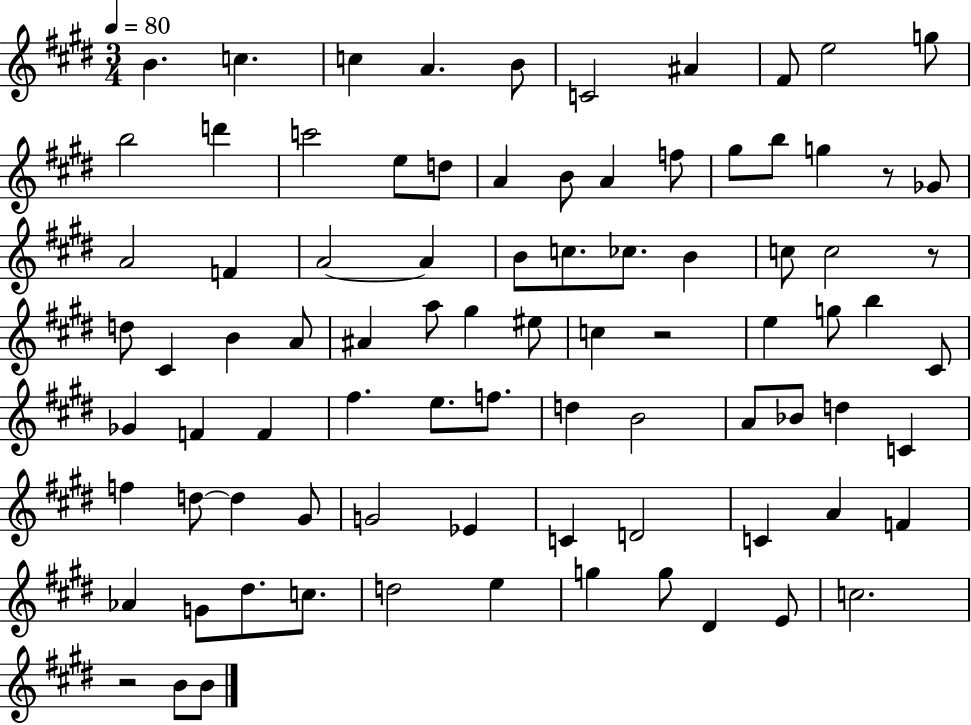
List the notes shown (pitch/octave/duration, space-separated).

B4/q. C5/q. C5/q A4/q. B4/e C4/h A#4/q F#4/e E5/h G5/e B5/h D6/q C6/h E5/e D5/e A4/q B4/e A4/q F5/e G#5/e B5/e G5/q R/e Gb4/e A4/h F4/q A4/h A4/q B4/e C5/e. Cb5/e. B4/q C5/e C5/h R/e D5/e C#4/q B4/q A4/e A#4/q A5/e G#5/q E#5/e C5/q R/h E5/q G5/e B5/q C#4/e Gb4/q F4/q F4/q F#5/q. E5/e. F5/e. D5/q B4/h A4/e Bb4/e D5/q C4/q F5/q D5/e D5/q G#4/e G4/h Eb4/q C4/q D4/h C4/q A4/q F4/q Ab4/q G4/e D#5/e. C5/e. D5/h E5/q G5/q G5/e D#4/q E4/e C5/h. R/h B4/e B4/e